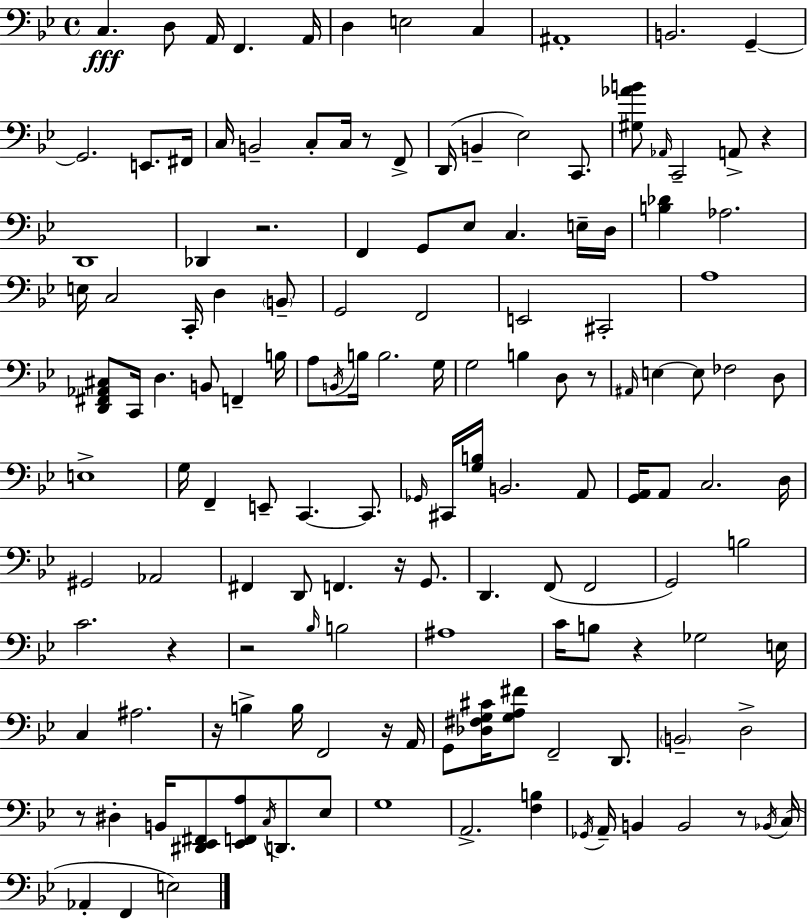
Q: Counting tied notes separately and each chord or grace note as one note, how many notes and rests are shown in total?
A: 144